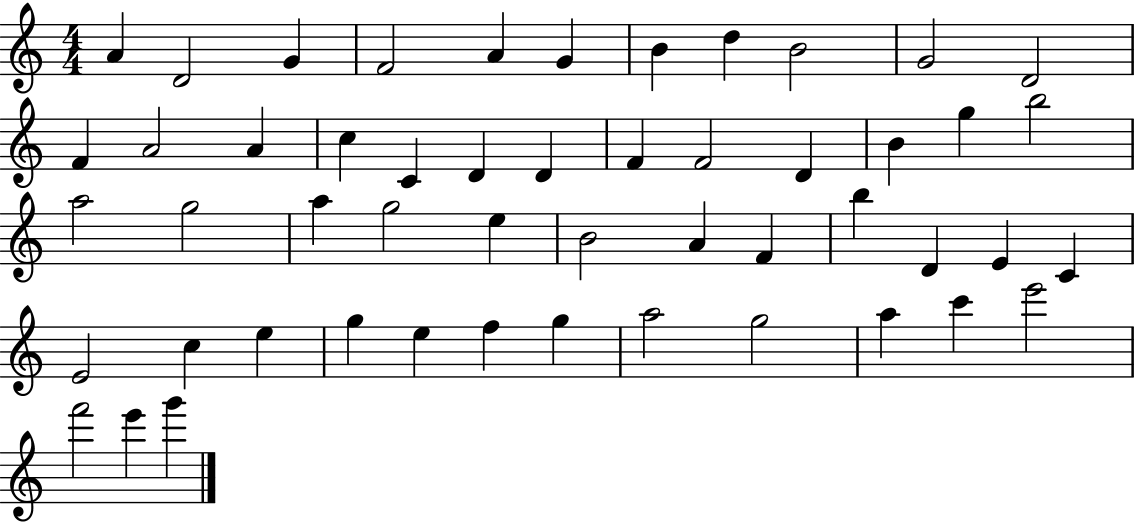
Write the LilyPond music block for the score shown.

{
  \clef treble
  \numericTimeSignature
  \time 4/4
  \key c \major
  a'4 d'2 g'4 | f'2 a'4 g'4 | b'4 d''4 b'2 | g'2 d'2 | \break f'4 a'2 a'4 | c''4 c'4 d'4 d'4 | f'4 f'2 d'4 | b'4 g''4 b''2 | \break a''2 g''2 | a''4 g''2 e''4 | b'2 a'4 f'4 | b''4 d'4 e'4 c'4 | \break e'2 c''4 e''4 | g''4 e''4 f''4 g''4 | a''2 g''2 | a''4 c'''4 e'''2 | \break f'''2 e'''4 g'''4 | \bar "|."
}